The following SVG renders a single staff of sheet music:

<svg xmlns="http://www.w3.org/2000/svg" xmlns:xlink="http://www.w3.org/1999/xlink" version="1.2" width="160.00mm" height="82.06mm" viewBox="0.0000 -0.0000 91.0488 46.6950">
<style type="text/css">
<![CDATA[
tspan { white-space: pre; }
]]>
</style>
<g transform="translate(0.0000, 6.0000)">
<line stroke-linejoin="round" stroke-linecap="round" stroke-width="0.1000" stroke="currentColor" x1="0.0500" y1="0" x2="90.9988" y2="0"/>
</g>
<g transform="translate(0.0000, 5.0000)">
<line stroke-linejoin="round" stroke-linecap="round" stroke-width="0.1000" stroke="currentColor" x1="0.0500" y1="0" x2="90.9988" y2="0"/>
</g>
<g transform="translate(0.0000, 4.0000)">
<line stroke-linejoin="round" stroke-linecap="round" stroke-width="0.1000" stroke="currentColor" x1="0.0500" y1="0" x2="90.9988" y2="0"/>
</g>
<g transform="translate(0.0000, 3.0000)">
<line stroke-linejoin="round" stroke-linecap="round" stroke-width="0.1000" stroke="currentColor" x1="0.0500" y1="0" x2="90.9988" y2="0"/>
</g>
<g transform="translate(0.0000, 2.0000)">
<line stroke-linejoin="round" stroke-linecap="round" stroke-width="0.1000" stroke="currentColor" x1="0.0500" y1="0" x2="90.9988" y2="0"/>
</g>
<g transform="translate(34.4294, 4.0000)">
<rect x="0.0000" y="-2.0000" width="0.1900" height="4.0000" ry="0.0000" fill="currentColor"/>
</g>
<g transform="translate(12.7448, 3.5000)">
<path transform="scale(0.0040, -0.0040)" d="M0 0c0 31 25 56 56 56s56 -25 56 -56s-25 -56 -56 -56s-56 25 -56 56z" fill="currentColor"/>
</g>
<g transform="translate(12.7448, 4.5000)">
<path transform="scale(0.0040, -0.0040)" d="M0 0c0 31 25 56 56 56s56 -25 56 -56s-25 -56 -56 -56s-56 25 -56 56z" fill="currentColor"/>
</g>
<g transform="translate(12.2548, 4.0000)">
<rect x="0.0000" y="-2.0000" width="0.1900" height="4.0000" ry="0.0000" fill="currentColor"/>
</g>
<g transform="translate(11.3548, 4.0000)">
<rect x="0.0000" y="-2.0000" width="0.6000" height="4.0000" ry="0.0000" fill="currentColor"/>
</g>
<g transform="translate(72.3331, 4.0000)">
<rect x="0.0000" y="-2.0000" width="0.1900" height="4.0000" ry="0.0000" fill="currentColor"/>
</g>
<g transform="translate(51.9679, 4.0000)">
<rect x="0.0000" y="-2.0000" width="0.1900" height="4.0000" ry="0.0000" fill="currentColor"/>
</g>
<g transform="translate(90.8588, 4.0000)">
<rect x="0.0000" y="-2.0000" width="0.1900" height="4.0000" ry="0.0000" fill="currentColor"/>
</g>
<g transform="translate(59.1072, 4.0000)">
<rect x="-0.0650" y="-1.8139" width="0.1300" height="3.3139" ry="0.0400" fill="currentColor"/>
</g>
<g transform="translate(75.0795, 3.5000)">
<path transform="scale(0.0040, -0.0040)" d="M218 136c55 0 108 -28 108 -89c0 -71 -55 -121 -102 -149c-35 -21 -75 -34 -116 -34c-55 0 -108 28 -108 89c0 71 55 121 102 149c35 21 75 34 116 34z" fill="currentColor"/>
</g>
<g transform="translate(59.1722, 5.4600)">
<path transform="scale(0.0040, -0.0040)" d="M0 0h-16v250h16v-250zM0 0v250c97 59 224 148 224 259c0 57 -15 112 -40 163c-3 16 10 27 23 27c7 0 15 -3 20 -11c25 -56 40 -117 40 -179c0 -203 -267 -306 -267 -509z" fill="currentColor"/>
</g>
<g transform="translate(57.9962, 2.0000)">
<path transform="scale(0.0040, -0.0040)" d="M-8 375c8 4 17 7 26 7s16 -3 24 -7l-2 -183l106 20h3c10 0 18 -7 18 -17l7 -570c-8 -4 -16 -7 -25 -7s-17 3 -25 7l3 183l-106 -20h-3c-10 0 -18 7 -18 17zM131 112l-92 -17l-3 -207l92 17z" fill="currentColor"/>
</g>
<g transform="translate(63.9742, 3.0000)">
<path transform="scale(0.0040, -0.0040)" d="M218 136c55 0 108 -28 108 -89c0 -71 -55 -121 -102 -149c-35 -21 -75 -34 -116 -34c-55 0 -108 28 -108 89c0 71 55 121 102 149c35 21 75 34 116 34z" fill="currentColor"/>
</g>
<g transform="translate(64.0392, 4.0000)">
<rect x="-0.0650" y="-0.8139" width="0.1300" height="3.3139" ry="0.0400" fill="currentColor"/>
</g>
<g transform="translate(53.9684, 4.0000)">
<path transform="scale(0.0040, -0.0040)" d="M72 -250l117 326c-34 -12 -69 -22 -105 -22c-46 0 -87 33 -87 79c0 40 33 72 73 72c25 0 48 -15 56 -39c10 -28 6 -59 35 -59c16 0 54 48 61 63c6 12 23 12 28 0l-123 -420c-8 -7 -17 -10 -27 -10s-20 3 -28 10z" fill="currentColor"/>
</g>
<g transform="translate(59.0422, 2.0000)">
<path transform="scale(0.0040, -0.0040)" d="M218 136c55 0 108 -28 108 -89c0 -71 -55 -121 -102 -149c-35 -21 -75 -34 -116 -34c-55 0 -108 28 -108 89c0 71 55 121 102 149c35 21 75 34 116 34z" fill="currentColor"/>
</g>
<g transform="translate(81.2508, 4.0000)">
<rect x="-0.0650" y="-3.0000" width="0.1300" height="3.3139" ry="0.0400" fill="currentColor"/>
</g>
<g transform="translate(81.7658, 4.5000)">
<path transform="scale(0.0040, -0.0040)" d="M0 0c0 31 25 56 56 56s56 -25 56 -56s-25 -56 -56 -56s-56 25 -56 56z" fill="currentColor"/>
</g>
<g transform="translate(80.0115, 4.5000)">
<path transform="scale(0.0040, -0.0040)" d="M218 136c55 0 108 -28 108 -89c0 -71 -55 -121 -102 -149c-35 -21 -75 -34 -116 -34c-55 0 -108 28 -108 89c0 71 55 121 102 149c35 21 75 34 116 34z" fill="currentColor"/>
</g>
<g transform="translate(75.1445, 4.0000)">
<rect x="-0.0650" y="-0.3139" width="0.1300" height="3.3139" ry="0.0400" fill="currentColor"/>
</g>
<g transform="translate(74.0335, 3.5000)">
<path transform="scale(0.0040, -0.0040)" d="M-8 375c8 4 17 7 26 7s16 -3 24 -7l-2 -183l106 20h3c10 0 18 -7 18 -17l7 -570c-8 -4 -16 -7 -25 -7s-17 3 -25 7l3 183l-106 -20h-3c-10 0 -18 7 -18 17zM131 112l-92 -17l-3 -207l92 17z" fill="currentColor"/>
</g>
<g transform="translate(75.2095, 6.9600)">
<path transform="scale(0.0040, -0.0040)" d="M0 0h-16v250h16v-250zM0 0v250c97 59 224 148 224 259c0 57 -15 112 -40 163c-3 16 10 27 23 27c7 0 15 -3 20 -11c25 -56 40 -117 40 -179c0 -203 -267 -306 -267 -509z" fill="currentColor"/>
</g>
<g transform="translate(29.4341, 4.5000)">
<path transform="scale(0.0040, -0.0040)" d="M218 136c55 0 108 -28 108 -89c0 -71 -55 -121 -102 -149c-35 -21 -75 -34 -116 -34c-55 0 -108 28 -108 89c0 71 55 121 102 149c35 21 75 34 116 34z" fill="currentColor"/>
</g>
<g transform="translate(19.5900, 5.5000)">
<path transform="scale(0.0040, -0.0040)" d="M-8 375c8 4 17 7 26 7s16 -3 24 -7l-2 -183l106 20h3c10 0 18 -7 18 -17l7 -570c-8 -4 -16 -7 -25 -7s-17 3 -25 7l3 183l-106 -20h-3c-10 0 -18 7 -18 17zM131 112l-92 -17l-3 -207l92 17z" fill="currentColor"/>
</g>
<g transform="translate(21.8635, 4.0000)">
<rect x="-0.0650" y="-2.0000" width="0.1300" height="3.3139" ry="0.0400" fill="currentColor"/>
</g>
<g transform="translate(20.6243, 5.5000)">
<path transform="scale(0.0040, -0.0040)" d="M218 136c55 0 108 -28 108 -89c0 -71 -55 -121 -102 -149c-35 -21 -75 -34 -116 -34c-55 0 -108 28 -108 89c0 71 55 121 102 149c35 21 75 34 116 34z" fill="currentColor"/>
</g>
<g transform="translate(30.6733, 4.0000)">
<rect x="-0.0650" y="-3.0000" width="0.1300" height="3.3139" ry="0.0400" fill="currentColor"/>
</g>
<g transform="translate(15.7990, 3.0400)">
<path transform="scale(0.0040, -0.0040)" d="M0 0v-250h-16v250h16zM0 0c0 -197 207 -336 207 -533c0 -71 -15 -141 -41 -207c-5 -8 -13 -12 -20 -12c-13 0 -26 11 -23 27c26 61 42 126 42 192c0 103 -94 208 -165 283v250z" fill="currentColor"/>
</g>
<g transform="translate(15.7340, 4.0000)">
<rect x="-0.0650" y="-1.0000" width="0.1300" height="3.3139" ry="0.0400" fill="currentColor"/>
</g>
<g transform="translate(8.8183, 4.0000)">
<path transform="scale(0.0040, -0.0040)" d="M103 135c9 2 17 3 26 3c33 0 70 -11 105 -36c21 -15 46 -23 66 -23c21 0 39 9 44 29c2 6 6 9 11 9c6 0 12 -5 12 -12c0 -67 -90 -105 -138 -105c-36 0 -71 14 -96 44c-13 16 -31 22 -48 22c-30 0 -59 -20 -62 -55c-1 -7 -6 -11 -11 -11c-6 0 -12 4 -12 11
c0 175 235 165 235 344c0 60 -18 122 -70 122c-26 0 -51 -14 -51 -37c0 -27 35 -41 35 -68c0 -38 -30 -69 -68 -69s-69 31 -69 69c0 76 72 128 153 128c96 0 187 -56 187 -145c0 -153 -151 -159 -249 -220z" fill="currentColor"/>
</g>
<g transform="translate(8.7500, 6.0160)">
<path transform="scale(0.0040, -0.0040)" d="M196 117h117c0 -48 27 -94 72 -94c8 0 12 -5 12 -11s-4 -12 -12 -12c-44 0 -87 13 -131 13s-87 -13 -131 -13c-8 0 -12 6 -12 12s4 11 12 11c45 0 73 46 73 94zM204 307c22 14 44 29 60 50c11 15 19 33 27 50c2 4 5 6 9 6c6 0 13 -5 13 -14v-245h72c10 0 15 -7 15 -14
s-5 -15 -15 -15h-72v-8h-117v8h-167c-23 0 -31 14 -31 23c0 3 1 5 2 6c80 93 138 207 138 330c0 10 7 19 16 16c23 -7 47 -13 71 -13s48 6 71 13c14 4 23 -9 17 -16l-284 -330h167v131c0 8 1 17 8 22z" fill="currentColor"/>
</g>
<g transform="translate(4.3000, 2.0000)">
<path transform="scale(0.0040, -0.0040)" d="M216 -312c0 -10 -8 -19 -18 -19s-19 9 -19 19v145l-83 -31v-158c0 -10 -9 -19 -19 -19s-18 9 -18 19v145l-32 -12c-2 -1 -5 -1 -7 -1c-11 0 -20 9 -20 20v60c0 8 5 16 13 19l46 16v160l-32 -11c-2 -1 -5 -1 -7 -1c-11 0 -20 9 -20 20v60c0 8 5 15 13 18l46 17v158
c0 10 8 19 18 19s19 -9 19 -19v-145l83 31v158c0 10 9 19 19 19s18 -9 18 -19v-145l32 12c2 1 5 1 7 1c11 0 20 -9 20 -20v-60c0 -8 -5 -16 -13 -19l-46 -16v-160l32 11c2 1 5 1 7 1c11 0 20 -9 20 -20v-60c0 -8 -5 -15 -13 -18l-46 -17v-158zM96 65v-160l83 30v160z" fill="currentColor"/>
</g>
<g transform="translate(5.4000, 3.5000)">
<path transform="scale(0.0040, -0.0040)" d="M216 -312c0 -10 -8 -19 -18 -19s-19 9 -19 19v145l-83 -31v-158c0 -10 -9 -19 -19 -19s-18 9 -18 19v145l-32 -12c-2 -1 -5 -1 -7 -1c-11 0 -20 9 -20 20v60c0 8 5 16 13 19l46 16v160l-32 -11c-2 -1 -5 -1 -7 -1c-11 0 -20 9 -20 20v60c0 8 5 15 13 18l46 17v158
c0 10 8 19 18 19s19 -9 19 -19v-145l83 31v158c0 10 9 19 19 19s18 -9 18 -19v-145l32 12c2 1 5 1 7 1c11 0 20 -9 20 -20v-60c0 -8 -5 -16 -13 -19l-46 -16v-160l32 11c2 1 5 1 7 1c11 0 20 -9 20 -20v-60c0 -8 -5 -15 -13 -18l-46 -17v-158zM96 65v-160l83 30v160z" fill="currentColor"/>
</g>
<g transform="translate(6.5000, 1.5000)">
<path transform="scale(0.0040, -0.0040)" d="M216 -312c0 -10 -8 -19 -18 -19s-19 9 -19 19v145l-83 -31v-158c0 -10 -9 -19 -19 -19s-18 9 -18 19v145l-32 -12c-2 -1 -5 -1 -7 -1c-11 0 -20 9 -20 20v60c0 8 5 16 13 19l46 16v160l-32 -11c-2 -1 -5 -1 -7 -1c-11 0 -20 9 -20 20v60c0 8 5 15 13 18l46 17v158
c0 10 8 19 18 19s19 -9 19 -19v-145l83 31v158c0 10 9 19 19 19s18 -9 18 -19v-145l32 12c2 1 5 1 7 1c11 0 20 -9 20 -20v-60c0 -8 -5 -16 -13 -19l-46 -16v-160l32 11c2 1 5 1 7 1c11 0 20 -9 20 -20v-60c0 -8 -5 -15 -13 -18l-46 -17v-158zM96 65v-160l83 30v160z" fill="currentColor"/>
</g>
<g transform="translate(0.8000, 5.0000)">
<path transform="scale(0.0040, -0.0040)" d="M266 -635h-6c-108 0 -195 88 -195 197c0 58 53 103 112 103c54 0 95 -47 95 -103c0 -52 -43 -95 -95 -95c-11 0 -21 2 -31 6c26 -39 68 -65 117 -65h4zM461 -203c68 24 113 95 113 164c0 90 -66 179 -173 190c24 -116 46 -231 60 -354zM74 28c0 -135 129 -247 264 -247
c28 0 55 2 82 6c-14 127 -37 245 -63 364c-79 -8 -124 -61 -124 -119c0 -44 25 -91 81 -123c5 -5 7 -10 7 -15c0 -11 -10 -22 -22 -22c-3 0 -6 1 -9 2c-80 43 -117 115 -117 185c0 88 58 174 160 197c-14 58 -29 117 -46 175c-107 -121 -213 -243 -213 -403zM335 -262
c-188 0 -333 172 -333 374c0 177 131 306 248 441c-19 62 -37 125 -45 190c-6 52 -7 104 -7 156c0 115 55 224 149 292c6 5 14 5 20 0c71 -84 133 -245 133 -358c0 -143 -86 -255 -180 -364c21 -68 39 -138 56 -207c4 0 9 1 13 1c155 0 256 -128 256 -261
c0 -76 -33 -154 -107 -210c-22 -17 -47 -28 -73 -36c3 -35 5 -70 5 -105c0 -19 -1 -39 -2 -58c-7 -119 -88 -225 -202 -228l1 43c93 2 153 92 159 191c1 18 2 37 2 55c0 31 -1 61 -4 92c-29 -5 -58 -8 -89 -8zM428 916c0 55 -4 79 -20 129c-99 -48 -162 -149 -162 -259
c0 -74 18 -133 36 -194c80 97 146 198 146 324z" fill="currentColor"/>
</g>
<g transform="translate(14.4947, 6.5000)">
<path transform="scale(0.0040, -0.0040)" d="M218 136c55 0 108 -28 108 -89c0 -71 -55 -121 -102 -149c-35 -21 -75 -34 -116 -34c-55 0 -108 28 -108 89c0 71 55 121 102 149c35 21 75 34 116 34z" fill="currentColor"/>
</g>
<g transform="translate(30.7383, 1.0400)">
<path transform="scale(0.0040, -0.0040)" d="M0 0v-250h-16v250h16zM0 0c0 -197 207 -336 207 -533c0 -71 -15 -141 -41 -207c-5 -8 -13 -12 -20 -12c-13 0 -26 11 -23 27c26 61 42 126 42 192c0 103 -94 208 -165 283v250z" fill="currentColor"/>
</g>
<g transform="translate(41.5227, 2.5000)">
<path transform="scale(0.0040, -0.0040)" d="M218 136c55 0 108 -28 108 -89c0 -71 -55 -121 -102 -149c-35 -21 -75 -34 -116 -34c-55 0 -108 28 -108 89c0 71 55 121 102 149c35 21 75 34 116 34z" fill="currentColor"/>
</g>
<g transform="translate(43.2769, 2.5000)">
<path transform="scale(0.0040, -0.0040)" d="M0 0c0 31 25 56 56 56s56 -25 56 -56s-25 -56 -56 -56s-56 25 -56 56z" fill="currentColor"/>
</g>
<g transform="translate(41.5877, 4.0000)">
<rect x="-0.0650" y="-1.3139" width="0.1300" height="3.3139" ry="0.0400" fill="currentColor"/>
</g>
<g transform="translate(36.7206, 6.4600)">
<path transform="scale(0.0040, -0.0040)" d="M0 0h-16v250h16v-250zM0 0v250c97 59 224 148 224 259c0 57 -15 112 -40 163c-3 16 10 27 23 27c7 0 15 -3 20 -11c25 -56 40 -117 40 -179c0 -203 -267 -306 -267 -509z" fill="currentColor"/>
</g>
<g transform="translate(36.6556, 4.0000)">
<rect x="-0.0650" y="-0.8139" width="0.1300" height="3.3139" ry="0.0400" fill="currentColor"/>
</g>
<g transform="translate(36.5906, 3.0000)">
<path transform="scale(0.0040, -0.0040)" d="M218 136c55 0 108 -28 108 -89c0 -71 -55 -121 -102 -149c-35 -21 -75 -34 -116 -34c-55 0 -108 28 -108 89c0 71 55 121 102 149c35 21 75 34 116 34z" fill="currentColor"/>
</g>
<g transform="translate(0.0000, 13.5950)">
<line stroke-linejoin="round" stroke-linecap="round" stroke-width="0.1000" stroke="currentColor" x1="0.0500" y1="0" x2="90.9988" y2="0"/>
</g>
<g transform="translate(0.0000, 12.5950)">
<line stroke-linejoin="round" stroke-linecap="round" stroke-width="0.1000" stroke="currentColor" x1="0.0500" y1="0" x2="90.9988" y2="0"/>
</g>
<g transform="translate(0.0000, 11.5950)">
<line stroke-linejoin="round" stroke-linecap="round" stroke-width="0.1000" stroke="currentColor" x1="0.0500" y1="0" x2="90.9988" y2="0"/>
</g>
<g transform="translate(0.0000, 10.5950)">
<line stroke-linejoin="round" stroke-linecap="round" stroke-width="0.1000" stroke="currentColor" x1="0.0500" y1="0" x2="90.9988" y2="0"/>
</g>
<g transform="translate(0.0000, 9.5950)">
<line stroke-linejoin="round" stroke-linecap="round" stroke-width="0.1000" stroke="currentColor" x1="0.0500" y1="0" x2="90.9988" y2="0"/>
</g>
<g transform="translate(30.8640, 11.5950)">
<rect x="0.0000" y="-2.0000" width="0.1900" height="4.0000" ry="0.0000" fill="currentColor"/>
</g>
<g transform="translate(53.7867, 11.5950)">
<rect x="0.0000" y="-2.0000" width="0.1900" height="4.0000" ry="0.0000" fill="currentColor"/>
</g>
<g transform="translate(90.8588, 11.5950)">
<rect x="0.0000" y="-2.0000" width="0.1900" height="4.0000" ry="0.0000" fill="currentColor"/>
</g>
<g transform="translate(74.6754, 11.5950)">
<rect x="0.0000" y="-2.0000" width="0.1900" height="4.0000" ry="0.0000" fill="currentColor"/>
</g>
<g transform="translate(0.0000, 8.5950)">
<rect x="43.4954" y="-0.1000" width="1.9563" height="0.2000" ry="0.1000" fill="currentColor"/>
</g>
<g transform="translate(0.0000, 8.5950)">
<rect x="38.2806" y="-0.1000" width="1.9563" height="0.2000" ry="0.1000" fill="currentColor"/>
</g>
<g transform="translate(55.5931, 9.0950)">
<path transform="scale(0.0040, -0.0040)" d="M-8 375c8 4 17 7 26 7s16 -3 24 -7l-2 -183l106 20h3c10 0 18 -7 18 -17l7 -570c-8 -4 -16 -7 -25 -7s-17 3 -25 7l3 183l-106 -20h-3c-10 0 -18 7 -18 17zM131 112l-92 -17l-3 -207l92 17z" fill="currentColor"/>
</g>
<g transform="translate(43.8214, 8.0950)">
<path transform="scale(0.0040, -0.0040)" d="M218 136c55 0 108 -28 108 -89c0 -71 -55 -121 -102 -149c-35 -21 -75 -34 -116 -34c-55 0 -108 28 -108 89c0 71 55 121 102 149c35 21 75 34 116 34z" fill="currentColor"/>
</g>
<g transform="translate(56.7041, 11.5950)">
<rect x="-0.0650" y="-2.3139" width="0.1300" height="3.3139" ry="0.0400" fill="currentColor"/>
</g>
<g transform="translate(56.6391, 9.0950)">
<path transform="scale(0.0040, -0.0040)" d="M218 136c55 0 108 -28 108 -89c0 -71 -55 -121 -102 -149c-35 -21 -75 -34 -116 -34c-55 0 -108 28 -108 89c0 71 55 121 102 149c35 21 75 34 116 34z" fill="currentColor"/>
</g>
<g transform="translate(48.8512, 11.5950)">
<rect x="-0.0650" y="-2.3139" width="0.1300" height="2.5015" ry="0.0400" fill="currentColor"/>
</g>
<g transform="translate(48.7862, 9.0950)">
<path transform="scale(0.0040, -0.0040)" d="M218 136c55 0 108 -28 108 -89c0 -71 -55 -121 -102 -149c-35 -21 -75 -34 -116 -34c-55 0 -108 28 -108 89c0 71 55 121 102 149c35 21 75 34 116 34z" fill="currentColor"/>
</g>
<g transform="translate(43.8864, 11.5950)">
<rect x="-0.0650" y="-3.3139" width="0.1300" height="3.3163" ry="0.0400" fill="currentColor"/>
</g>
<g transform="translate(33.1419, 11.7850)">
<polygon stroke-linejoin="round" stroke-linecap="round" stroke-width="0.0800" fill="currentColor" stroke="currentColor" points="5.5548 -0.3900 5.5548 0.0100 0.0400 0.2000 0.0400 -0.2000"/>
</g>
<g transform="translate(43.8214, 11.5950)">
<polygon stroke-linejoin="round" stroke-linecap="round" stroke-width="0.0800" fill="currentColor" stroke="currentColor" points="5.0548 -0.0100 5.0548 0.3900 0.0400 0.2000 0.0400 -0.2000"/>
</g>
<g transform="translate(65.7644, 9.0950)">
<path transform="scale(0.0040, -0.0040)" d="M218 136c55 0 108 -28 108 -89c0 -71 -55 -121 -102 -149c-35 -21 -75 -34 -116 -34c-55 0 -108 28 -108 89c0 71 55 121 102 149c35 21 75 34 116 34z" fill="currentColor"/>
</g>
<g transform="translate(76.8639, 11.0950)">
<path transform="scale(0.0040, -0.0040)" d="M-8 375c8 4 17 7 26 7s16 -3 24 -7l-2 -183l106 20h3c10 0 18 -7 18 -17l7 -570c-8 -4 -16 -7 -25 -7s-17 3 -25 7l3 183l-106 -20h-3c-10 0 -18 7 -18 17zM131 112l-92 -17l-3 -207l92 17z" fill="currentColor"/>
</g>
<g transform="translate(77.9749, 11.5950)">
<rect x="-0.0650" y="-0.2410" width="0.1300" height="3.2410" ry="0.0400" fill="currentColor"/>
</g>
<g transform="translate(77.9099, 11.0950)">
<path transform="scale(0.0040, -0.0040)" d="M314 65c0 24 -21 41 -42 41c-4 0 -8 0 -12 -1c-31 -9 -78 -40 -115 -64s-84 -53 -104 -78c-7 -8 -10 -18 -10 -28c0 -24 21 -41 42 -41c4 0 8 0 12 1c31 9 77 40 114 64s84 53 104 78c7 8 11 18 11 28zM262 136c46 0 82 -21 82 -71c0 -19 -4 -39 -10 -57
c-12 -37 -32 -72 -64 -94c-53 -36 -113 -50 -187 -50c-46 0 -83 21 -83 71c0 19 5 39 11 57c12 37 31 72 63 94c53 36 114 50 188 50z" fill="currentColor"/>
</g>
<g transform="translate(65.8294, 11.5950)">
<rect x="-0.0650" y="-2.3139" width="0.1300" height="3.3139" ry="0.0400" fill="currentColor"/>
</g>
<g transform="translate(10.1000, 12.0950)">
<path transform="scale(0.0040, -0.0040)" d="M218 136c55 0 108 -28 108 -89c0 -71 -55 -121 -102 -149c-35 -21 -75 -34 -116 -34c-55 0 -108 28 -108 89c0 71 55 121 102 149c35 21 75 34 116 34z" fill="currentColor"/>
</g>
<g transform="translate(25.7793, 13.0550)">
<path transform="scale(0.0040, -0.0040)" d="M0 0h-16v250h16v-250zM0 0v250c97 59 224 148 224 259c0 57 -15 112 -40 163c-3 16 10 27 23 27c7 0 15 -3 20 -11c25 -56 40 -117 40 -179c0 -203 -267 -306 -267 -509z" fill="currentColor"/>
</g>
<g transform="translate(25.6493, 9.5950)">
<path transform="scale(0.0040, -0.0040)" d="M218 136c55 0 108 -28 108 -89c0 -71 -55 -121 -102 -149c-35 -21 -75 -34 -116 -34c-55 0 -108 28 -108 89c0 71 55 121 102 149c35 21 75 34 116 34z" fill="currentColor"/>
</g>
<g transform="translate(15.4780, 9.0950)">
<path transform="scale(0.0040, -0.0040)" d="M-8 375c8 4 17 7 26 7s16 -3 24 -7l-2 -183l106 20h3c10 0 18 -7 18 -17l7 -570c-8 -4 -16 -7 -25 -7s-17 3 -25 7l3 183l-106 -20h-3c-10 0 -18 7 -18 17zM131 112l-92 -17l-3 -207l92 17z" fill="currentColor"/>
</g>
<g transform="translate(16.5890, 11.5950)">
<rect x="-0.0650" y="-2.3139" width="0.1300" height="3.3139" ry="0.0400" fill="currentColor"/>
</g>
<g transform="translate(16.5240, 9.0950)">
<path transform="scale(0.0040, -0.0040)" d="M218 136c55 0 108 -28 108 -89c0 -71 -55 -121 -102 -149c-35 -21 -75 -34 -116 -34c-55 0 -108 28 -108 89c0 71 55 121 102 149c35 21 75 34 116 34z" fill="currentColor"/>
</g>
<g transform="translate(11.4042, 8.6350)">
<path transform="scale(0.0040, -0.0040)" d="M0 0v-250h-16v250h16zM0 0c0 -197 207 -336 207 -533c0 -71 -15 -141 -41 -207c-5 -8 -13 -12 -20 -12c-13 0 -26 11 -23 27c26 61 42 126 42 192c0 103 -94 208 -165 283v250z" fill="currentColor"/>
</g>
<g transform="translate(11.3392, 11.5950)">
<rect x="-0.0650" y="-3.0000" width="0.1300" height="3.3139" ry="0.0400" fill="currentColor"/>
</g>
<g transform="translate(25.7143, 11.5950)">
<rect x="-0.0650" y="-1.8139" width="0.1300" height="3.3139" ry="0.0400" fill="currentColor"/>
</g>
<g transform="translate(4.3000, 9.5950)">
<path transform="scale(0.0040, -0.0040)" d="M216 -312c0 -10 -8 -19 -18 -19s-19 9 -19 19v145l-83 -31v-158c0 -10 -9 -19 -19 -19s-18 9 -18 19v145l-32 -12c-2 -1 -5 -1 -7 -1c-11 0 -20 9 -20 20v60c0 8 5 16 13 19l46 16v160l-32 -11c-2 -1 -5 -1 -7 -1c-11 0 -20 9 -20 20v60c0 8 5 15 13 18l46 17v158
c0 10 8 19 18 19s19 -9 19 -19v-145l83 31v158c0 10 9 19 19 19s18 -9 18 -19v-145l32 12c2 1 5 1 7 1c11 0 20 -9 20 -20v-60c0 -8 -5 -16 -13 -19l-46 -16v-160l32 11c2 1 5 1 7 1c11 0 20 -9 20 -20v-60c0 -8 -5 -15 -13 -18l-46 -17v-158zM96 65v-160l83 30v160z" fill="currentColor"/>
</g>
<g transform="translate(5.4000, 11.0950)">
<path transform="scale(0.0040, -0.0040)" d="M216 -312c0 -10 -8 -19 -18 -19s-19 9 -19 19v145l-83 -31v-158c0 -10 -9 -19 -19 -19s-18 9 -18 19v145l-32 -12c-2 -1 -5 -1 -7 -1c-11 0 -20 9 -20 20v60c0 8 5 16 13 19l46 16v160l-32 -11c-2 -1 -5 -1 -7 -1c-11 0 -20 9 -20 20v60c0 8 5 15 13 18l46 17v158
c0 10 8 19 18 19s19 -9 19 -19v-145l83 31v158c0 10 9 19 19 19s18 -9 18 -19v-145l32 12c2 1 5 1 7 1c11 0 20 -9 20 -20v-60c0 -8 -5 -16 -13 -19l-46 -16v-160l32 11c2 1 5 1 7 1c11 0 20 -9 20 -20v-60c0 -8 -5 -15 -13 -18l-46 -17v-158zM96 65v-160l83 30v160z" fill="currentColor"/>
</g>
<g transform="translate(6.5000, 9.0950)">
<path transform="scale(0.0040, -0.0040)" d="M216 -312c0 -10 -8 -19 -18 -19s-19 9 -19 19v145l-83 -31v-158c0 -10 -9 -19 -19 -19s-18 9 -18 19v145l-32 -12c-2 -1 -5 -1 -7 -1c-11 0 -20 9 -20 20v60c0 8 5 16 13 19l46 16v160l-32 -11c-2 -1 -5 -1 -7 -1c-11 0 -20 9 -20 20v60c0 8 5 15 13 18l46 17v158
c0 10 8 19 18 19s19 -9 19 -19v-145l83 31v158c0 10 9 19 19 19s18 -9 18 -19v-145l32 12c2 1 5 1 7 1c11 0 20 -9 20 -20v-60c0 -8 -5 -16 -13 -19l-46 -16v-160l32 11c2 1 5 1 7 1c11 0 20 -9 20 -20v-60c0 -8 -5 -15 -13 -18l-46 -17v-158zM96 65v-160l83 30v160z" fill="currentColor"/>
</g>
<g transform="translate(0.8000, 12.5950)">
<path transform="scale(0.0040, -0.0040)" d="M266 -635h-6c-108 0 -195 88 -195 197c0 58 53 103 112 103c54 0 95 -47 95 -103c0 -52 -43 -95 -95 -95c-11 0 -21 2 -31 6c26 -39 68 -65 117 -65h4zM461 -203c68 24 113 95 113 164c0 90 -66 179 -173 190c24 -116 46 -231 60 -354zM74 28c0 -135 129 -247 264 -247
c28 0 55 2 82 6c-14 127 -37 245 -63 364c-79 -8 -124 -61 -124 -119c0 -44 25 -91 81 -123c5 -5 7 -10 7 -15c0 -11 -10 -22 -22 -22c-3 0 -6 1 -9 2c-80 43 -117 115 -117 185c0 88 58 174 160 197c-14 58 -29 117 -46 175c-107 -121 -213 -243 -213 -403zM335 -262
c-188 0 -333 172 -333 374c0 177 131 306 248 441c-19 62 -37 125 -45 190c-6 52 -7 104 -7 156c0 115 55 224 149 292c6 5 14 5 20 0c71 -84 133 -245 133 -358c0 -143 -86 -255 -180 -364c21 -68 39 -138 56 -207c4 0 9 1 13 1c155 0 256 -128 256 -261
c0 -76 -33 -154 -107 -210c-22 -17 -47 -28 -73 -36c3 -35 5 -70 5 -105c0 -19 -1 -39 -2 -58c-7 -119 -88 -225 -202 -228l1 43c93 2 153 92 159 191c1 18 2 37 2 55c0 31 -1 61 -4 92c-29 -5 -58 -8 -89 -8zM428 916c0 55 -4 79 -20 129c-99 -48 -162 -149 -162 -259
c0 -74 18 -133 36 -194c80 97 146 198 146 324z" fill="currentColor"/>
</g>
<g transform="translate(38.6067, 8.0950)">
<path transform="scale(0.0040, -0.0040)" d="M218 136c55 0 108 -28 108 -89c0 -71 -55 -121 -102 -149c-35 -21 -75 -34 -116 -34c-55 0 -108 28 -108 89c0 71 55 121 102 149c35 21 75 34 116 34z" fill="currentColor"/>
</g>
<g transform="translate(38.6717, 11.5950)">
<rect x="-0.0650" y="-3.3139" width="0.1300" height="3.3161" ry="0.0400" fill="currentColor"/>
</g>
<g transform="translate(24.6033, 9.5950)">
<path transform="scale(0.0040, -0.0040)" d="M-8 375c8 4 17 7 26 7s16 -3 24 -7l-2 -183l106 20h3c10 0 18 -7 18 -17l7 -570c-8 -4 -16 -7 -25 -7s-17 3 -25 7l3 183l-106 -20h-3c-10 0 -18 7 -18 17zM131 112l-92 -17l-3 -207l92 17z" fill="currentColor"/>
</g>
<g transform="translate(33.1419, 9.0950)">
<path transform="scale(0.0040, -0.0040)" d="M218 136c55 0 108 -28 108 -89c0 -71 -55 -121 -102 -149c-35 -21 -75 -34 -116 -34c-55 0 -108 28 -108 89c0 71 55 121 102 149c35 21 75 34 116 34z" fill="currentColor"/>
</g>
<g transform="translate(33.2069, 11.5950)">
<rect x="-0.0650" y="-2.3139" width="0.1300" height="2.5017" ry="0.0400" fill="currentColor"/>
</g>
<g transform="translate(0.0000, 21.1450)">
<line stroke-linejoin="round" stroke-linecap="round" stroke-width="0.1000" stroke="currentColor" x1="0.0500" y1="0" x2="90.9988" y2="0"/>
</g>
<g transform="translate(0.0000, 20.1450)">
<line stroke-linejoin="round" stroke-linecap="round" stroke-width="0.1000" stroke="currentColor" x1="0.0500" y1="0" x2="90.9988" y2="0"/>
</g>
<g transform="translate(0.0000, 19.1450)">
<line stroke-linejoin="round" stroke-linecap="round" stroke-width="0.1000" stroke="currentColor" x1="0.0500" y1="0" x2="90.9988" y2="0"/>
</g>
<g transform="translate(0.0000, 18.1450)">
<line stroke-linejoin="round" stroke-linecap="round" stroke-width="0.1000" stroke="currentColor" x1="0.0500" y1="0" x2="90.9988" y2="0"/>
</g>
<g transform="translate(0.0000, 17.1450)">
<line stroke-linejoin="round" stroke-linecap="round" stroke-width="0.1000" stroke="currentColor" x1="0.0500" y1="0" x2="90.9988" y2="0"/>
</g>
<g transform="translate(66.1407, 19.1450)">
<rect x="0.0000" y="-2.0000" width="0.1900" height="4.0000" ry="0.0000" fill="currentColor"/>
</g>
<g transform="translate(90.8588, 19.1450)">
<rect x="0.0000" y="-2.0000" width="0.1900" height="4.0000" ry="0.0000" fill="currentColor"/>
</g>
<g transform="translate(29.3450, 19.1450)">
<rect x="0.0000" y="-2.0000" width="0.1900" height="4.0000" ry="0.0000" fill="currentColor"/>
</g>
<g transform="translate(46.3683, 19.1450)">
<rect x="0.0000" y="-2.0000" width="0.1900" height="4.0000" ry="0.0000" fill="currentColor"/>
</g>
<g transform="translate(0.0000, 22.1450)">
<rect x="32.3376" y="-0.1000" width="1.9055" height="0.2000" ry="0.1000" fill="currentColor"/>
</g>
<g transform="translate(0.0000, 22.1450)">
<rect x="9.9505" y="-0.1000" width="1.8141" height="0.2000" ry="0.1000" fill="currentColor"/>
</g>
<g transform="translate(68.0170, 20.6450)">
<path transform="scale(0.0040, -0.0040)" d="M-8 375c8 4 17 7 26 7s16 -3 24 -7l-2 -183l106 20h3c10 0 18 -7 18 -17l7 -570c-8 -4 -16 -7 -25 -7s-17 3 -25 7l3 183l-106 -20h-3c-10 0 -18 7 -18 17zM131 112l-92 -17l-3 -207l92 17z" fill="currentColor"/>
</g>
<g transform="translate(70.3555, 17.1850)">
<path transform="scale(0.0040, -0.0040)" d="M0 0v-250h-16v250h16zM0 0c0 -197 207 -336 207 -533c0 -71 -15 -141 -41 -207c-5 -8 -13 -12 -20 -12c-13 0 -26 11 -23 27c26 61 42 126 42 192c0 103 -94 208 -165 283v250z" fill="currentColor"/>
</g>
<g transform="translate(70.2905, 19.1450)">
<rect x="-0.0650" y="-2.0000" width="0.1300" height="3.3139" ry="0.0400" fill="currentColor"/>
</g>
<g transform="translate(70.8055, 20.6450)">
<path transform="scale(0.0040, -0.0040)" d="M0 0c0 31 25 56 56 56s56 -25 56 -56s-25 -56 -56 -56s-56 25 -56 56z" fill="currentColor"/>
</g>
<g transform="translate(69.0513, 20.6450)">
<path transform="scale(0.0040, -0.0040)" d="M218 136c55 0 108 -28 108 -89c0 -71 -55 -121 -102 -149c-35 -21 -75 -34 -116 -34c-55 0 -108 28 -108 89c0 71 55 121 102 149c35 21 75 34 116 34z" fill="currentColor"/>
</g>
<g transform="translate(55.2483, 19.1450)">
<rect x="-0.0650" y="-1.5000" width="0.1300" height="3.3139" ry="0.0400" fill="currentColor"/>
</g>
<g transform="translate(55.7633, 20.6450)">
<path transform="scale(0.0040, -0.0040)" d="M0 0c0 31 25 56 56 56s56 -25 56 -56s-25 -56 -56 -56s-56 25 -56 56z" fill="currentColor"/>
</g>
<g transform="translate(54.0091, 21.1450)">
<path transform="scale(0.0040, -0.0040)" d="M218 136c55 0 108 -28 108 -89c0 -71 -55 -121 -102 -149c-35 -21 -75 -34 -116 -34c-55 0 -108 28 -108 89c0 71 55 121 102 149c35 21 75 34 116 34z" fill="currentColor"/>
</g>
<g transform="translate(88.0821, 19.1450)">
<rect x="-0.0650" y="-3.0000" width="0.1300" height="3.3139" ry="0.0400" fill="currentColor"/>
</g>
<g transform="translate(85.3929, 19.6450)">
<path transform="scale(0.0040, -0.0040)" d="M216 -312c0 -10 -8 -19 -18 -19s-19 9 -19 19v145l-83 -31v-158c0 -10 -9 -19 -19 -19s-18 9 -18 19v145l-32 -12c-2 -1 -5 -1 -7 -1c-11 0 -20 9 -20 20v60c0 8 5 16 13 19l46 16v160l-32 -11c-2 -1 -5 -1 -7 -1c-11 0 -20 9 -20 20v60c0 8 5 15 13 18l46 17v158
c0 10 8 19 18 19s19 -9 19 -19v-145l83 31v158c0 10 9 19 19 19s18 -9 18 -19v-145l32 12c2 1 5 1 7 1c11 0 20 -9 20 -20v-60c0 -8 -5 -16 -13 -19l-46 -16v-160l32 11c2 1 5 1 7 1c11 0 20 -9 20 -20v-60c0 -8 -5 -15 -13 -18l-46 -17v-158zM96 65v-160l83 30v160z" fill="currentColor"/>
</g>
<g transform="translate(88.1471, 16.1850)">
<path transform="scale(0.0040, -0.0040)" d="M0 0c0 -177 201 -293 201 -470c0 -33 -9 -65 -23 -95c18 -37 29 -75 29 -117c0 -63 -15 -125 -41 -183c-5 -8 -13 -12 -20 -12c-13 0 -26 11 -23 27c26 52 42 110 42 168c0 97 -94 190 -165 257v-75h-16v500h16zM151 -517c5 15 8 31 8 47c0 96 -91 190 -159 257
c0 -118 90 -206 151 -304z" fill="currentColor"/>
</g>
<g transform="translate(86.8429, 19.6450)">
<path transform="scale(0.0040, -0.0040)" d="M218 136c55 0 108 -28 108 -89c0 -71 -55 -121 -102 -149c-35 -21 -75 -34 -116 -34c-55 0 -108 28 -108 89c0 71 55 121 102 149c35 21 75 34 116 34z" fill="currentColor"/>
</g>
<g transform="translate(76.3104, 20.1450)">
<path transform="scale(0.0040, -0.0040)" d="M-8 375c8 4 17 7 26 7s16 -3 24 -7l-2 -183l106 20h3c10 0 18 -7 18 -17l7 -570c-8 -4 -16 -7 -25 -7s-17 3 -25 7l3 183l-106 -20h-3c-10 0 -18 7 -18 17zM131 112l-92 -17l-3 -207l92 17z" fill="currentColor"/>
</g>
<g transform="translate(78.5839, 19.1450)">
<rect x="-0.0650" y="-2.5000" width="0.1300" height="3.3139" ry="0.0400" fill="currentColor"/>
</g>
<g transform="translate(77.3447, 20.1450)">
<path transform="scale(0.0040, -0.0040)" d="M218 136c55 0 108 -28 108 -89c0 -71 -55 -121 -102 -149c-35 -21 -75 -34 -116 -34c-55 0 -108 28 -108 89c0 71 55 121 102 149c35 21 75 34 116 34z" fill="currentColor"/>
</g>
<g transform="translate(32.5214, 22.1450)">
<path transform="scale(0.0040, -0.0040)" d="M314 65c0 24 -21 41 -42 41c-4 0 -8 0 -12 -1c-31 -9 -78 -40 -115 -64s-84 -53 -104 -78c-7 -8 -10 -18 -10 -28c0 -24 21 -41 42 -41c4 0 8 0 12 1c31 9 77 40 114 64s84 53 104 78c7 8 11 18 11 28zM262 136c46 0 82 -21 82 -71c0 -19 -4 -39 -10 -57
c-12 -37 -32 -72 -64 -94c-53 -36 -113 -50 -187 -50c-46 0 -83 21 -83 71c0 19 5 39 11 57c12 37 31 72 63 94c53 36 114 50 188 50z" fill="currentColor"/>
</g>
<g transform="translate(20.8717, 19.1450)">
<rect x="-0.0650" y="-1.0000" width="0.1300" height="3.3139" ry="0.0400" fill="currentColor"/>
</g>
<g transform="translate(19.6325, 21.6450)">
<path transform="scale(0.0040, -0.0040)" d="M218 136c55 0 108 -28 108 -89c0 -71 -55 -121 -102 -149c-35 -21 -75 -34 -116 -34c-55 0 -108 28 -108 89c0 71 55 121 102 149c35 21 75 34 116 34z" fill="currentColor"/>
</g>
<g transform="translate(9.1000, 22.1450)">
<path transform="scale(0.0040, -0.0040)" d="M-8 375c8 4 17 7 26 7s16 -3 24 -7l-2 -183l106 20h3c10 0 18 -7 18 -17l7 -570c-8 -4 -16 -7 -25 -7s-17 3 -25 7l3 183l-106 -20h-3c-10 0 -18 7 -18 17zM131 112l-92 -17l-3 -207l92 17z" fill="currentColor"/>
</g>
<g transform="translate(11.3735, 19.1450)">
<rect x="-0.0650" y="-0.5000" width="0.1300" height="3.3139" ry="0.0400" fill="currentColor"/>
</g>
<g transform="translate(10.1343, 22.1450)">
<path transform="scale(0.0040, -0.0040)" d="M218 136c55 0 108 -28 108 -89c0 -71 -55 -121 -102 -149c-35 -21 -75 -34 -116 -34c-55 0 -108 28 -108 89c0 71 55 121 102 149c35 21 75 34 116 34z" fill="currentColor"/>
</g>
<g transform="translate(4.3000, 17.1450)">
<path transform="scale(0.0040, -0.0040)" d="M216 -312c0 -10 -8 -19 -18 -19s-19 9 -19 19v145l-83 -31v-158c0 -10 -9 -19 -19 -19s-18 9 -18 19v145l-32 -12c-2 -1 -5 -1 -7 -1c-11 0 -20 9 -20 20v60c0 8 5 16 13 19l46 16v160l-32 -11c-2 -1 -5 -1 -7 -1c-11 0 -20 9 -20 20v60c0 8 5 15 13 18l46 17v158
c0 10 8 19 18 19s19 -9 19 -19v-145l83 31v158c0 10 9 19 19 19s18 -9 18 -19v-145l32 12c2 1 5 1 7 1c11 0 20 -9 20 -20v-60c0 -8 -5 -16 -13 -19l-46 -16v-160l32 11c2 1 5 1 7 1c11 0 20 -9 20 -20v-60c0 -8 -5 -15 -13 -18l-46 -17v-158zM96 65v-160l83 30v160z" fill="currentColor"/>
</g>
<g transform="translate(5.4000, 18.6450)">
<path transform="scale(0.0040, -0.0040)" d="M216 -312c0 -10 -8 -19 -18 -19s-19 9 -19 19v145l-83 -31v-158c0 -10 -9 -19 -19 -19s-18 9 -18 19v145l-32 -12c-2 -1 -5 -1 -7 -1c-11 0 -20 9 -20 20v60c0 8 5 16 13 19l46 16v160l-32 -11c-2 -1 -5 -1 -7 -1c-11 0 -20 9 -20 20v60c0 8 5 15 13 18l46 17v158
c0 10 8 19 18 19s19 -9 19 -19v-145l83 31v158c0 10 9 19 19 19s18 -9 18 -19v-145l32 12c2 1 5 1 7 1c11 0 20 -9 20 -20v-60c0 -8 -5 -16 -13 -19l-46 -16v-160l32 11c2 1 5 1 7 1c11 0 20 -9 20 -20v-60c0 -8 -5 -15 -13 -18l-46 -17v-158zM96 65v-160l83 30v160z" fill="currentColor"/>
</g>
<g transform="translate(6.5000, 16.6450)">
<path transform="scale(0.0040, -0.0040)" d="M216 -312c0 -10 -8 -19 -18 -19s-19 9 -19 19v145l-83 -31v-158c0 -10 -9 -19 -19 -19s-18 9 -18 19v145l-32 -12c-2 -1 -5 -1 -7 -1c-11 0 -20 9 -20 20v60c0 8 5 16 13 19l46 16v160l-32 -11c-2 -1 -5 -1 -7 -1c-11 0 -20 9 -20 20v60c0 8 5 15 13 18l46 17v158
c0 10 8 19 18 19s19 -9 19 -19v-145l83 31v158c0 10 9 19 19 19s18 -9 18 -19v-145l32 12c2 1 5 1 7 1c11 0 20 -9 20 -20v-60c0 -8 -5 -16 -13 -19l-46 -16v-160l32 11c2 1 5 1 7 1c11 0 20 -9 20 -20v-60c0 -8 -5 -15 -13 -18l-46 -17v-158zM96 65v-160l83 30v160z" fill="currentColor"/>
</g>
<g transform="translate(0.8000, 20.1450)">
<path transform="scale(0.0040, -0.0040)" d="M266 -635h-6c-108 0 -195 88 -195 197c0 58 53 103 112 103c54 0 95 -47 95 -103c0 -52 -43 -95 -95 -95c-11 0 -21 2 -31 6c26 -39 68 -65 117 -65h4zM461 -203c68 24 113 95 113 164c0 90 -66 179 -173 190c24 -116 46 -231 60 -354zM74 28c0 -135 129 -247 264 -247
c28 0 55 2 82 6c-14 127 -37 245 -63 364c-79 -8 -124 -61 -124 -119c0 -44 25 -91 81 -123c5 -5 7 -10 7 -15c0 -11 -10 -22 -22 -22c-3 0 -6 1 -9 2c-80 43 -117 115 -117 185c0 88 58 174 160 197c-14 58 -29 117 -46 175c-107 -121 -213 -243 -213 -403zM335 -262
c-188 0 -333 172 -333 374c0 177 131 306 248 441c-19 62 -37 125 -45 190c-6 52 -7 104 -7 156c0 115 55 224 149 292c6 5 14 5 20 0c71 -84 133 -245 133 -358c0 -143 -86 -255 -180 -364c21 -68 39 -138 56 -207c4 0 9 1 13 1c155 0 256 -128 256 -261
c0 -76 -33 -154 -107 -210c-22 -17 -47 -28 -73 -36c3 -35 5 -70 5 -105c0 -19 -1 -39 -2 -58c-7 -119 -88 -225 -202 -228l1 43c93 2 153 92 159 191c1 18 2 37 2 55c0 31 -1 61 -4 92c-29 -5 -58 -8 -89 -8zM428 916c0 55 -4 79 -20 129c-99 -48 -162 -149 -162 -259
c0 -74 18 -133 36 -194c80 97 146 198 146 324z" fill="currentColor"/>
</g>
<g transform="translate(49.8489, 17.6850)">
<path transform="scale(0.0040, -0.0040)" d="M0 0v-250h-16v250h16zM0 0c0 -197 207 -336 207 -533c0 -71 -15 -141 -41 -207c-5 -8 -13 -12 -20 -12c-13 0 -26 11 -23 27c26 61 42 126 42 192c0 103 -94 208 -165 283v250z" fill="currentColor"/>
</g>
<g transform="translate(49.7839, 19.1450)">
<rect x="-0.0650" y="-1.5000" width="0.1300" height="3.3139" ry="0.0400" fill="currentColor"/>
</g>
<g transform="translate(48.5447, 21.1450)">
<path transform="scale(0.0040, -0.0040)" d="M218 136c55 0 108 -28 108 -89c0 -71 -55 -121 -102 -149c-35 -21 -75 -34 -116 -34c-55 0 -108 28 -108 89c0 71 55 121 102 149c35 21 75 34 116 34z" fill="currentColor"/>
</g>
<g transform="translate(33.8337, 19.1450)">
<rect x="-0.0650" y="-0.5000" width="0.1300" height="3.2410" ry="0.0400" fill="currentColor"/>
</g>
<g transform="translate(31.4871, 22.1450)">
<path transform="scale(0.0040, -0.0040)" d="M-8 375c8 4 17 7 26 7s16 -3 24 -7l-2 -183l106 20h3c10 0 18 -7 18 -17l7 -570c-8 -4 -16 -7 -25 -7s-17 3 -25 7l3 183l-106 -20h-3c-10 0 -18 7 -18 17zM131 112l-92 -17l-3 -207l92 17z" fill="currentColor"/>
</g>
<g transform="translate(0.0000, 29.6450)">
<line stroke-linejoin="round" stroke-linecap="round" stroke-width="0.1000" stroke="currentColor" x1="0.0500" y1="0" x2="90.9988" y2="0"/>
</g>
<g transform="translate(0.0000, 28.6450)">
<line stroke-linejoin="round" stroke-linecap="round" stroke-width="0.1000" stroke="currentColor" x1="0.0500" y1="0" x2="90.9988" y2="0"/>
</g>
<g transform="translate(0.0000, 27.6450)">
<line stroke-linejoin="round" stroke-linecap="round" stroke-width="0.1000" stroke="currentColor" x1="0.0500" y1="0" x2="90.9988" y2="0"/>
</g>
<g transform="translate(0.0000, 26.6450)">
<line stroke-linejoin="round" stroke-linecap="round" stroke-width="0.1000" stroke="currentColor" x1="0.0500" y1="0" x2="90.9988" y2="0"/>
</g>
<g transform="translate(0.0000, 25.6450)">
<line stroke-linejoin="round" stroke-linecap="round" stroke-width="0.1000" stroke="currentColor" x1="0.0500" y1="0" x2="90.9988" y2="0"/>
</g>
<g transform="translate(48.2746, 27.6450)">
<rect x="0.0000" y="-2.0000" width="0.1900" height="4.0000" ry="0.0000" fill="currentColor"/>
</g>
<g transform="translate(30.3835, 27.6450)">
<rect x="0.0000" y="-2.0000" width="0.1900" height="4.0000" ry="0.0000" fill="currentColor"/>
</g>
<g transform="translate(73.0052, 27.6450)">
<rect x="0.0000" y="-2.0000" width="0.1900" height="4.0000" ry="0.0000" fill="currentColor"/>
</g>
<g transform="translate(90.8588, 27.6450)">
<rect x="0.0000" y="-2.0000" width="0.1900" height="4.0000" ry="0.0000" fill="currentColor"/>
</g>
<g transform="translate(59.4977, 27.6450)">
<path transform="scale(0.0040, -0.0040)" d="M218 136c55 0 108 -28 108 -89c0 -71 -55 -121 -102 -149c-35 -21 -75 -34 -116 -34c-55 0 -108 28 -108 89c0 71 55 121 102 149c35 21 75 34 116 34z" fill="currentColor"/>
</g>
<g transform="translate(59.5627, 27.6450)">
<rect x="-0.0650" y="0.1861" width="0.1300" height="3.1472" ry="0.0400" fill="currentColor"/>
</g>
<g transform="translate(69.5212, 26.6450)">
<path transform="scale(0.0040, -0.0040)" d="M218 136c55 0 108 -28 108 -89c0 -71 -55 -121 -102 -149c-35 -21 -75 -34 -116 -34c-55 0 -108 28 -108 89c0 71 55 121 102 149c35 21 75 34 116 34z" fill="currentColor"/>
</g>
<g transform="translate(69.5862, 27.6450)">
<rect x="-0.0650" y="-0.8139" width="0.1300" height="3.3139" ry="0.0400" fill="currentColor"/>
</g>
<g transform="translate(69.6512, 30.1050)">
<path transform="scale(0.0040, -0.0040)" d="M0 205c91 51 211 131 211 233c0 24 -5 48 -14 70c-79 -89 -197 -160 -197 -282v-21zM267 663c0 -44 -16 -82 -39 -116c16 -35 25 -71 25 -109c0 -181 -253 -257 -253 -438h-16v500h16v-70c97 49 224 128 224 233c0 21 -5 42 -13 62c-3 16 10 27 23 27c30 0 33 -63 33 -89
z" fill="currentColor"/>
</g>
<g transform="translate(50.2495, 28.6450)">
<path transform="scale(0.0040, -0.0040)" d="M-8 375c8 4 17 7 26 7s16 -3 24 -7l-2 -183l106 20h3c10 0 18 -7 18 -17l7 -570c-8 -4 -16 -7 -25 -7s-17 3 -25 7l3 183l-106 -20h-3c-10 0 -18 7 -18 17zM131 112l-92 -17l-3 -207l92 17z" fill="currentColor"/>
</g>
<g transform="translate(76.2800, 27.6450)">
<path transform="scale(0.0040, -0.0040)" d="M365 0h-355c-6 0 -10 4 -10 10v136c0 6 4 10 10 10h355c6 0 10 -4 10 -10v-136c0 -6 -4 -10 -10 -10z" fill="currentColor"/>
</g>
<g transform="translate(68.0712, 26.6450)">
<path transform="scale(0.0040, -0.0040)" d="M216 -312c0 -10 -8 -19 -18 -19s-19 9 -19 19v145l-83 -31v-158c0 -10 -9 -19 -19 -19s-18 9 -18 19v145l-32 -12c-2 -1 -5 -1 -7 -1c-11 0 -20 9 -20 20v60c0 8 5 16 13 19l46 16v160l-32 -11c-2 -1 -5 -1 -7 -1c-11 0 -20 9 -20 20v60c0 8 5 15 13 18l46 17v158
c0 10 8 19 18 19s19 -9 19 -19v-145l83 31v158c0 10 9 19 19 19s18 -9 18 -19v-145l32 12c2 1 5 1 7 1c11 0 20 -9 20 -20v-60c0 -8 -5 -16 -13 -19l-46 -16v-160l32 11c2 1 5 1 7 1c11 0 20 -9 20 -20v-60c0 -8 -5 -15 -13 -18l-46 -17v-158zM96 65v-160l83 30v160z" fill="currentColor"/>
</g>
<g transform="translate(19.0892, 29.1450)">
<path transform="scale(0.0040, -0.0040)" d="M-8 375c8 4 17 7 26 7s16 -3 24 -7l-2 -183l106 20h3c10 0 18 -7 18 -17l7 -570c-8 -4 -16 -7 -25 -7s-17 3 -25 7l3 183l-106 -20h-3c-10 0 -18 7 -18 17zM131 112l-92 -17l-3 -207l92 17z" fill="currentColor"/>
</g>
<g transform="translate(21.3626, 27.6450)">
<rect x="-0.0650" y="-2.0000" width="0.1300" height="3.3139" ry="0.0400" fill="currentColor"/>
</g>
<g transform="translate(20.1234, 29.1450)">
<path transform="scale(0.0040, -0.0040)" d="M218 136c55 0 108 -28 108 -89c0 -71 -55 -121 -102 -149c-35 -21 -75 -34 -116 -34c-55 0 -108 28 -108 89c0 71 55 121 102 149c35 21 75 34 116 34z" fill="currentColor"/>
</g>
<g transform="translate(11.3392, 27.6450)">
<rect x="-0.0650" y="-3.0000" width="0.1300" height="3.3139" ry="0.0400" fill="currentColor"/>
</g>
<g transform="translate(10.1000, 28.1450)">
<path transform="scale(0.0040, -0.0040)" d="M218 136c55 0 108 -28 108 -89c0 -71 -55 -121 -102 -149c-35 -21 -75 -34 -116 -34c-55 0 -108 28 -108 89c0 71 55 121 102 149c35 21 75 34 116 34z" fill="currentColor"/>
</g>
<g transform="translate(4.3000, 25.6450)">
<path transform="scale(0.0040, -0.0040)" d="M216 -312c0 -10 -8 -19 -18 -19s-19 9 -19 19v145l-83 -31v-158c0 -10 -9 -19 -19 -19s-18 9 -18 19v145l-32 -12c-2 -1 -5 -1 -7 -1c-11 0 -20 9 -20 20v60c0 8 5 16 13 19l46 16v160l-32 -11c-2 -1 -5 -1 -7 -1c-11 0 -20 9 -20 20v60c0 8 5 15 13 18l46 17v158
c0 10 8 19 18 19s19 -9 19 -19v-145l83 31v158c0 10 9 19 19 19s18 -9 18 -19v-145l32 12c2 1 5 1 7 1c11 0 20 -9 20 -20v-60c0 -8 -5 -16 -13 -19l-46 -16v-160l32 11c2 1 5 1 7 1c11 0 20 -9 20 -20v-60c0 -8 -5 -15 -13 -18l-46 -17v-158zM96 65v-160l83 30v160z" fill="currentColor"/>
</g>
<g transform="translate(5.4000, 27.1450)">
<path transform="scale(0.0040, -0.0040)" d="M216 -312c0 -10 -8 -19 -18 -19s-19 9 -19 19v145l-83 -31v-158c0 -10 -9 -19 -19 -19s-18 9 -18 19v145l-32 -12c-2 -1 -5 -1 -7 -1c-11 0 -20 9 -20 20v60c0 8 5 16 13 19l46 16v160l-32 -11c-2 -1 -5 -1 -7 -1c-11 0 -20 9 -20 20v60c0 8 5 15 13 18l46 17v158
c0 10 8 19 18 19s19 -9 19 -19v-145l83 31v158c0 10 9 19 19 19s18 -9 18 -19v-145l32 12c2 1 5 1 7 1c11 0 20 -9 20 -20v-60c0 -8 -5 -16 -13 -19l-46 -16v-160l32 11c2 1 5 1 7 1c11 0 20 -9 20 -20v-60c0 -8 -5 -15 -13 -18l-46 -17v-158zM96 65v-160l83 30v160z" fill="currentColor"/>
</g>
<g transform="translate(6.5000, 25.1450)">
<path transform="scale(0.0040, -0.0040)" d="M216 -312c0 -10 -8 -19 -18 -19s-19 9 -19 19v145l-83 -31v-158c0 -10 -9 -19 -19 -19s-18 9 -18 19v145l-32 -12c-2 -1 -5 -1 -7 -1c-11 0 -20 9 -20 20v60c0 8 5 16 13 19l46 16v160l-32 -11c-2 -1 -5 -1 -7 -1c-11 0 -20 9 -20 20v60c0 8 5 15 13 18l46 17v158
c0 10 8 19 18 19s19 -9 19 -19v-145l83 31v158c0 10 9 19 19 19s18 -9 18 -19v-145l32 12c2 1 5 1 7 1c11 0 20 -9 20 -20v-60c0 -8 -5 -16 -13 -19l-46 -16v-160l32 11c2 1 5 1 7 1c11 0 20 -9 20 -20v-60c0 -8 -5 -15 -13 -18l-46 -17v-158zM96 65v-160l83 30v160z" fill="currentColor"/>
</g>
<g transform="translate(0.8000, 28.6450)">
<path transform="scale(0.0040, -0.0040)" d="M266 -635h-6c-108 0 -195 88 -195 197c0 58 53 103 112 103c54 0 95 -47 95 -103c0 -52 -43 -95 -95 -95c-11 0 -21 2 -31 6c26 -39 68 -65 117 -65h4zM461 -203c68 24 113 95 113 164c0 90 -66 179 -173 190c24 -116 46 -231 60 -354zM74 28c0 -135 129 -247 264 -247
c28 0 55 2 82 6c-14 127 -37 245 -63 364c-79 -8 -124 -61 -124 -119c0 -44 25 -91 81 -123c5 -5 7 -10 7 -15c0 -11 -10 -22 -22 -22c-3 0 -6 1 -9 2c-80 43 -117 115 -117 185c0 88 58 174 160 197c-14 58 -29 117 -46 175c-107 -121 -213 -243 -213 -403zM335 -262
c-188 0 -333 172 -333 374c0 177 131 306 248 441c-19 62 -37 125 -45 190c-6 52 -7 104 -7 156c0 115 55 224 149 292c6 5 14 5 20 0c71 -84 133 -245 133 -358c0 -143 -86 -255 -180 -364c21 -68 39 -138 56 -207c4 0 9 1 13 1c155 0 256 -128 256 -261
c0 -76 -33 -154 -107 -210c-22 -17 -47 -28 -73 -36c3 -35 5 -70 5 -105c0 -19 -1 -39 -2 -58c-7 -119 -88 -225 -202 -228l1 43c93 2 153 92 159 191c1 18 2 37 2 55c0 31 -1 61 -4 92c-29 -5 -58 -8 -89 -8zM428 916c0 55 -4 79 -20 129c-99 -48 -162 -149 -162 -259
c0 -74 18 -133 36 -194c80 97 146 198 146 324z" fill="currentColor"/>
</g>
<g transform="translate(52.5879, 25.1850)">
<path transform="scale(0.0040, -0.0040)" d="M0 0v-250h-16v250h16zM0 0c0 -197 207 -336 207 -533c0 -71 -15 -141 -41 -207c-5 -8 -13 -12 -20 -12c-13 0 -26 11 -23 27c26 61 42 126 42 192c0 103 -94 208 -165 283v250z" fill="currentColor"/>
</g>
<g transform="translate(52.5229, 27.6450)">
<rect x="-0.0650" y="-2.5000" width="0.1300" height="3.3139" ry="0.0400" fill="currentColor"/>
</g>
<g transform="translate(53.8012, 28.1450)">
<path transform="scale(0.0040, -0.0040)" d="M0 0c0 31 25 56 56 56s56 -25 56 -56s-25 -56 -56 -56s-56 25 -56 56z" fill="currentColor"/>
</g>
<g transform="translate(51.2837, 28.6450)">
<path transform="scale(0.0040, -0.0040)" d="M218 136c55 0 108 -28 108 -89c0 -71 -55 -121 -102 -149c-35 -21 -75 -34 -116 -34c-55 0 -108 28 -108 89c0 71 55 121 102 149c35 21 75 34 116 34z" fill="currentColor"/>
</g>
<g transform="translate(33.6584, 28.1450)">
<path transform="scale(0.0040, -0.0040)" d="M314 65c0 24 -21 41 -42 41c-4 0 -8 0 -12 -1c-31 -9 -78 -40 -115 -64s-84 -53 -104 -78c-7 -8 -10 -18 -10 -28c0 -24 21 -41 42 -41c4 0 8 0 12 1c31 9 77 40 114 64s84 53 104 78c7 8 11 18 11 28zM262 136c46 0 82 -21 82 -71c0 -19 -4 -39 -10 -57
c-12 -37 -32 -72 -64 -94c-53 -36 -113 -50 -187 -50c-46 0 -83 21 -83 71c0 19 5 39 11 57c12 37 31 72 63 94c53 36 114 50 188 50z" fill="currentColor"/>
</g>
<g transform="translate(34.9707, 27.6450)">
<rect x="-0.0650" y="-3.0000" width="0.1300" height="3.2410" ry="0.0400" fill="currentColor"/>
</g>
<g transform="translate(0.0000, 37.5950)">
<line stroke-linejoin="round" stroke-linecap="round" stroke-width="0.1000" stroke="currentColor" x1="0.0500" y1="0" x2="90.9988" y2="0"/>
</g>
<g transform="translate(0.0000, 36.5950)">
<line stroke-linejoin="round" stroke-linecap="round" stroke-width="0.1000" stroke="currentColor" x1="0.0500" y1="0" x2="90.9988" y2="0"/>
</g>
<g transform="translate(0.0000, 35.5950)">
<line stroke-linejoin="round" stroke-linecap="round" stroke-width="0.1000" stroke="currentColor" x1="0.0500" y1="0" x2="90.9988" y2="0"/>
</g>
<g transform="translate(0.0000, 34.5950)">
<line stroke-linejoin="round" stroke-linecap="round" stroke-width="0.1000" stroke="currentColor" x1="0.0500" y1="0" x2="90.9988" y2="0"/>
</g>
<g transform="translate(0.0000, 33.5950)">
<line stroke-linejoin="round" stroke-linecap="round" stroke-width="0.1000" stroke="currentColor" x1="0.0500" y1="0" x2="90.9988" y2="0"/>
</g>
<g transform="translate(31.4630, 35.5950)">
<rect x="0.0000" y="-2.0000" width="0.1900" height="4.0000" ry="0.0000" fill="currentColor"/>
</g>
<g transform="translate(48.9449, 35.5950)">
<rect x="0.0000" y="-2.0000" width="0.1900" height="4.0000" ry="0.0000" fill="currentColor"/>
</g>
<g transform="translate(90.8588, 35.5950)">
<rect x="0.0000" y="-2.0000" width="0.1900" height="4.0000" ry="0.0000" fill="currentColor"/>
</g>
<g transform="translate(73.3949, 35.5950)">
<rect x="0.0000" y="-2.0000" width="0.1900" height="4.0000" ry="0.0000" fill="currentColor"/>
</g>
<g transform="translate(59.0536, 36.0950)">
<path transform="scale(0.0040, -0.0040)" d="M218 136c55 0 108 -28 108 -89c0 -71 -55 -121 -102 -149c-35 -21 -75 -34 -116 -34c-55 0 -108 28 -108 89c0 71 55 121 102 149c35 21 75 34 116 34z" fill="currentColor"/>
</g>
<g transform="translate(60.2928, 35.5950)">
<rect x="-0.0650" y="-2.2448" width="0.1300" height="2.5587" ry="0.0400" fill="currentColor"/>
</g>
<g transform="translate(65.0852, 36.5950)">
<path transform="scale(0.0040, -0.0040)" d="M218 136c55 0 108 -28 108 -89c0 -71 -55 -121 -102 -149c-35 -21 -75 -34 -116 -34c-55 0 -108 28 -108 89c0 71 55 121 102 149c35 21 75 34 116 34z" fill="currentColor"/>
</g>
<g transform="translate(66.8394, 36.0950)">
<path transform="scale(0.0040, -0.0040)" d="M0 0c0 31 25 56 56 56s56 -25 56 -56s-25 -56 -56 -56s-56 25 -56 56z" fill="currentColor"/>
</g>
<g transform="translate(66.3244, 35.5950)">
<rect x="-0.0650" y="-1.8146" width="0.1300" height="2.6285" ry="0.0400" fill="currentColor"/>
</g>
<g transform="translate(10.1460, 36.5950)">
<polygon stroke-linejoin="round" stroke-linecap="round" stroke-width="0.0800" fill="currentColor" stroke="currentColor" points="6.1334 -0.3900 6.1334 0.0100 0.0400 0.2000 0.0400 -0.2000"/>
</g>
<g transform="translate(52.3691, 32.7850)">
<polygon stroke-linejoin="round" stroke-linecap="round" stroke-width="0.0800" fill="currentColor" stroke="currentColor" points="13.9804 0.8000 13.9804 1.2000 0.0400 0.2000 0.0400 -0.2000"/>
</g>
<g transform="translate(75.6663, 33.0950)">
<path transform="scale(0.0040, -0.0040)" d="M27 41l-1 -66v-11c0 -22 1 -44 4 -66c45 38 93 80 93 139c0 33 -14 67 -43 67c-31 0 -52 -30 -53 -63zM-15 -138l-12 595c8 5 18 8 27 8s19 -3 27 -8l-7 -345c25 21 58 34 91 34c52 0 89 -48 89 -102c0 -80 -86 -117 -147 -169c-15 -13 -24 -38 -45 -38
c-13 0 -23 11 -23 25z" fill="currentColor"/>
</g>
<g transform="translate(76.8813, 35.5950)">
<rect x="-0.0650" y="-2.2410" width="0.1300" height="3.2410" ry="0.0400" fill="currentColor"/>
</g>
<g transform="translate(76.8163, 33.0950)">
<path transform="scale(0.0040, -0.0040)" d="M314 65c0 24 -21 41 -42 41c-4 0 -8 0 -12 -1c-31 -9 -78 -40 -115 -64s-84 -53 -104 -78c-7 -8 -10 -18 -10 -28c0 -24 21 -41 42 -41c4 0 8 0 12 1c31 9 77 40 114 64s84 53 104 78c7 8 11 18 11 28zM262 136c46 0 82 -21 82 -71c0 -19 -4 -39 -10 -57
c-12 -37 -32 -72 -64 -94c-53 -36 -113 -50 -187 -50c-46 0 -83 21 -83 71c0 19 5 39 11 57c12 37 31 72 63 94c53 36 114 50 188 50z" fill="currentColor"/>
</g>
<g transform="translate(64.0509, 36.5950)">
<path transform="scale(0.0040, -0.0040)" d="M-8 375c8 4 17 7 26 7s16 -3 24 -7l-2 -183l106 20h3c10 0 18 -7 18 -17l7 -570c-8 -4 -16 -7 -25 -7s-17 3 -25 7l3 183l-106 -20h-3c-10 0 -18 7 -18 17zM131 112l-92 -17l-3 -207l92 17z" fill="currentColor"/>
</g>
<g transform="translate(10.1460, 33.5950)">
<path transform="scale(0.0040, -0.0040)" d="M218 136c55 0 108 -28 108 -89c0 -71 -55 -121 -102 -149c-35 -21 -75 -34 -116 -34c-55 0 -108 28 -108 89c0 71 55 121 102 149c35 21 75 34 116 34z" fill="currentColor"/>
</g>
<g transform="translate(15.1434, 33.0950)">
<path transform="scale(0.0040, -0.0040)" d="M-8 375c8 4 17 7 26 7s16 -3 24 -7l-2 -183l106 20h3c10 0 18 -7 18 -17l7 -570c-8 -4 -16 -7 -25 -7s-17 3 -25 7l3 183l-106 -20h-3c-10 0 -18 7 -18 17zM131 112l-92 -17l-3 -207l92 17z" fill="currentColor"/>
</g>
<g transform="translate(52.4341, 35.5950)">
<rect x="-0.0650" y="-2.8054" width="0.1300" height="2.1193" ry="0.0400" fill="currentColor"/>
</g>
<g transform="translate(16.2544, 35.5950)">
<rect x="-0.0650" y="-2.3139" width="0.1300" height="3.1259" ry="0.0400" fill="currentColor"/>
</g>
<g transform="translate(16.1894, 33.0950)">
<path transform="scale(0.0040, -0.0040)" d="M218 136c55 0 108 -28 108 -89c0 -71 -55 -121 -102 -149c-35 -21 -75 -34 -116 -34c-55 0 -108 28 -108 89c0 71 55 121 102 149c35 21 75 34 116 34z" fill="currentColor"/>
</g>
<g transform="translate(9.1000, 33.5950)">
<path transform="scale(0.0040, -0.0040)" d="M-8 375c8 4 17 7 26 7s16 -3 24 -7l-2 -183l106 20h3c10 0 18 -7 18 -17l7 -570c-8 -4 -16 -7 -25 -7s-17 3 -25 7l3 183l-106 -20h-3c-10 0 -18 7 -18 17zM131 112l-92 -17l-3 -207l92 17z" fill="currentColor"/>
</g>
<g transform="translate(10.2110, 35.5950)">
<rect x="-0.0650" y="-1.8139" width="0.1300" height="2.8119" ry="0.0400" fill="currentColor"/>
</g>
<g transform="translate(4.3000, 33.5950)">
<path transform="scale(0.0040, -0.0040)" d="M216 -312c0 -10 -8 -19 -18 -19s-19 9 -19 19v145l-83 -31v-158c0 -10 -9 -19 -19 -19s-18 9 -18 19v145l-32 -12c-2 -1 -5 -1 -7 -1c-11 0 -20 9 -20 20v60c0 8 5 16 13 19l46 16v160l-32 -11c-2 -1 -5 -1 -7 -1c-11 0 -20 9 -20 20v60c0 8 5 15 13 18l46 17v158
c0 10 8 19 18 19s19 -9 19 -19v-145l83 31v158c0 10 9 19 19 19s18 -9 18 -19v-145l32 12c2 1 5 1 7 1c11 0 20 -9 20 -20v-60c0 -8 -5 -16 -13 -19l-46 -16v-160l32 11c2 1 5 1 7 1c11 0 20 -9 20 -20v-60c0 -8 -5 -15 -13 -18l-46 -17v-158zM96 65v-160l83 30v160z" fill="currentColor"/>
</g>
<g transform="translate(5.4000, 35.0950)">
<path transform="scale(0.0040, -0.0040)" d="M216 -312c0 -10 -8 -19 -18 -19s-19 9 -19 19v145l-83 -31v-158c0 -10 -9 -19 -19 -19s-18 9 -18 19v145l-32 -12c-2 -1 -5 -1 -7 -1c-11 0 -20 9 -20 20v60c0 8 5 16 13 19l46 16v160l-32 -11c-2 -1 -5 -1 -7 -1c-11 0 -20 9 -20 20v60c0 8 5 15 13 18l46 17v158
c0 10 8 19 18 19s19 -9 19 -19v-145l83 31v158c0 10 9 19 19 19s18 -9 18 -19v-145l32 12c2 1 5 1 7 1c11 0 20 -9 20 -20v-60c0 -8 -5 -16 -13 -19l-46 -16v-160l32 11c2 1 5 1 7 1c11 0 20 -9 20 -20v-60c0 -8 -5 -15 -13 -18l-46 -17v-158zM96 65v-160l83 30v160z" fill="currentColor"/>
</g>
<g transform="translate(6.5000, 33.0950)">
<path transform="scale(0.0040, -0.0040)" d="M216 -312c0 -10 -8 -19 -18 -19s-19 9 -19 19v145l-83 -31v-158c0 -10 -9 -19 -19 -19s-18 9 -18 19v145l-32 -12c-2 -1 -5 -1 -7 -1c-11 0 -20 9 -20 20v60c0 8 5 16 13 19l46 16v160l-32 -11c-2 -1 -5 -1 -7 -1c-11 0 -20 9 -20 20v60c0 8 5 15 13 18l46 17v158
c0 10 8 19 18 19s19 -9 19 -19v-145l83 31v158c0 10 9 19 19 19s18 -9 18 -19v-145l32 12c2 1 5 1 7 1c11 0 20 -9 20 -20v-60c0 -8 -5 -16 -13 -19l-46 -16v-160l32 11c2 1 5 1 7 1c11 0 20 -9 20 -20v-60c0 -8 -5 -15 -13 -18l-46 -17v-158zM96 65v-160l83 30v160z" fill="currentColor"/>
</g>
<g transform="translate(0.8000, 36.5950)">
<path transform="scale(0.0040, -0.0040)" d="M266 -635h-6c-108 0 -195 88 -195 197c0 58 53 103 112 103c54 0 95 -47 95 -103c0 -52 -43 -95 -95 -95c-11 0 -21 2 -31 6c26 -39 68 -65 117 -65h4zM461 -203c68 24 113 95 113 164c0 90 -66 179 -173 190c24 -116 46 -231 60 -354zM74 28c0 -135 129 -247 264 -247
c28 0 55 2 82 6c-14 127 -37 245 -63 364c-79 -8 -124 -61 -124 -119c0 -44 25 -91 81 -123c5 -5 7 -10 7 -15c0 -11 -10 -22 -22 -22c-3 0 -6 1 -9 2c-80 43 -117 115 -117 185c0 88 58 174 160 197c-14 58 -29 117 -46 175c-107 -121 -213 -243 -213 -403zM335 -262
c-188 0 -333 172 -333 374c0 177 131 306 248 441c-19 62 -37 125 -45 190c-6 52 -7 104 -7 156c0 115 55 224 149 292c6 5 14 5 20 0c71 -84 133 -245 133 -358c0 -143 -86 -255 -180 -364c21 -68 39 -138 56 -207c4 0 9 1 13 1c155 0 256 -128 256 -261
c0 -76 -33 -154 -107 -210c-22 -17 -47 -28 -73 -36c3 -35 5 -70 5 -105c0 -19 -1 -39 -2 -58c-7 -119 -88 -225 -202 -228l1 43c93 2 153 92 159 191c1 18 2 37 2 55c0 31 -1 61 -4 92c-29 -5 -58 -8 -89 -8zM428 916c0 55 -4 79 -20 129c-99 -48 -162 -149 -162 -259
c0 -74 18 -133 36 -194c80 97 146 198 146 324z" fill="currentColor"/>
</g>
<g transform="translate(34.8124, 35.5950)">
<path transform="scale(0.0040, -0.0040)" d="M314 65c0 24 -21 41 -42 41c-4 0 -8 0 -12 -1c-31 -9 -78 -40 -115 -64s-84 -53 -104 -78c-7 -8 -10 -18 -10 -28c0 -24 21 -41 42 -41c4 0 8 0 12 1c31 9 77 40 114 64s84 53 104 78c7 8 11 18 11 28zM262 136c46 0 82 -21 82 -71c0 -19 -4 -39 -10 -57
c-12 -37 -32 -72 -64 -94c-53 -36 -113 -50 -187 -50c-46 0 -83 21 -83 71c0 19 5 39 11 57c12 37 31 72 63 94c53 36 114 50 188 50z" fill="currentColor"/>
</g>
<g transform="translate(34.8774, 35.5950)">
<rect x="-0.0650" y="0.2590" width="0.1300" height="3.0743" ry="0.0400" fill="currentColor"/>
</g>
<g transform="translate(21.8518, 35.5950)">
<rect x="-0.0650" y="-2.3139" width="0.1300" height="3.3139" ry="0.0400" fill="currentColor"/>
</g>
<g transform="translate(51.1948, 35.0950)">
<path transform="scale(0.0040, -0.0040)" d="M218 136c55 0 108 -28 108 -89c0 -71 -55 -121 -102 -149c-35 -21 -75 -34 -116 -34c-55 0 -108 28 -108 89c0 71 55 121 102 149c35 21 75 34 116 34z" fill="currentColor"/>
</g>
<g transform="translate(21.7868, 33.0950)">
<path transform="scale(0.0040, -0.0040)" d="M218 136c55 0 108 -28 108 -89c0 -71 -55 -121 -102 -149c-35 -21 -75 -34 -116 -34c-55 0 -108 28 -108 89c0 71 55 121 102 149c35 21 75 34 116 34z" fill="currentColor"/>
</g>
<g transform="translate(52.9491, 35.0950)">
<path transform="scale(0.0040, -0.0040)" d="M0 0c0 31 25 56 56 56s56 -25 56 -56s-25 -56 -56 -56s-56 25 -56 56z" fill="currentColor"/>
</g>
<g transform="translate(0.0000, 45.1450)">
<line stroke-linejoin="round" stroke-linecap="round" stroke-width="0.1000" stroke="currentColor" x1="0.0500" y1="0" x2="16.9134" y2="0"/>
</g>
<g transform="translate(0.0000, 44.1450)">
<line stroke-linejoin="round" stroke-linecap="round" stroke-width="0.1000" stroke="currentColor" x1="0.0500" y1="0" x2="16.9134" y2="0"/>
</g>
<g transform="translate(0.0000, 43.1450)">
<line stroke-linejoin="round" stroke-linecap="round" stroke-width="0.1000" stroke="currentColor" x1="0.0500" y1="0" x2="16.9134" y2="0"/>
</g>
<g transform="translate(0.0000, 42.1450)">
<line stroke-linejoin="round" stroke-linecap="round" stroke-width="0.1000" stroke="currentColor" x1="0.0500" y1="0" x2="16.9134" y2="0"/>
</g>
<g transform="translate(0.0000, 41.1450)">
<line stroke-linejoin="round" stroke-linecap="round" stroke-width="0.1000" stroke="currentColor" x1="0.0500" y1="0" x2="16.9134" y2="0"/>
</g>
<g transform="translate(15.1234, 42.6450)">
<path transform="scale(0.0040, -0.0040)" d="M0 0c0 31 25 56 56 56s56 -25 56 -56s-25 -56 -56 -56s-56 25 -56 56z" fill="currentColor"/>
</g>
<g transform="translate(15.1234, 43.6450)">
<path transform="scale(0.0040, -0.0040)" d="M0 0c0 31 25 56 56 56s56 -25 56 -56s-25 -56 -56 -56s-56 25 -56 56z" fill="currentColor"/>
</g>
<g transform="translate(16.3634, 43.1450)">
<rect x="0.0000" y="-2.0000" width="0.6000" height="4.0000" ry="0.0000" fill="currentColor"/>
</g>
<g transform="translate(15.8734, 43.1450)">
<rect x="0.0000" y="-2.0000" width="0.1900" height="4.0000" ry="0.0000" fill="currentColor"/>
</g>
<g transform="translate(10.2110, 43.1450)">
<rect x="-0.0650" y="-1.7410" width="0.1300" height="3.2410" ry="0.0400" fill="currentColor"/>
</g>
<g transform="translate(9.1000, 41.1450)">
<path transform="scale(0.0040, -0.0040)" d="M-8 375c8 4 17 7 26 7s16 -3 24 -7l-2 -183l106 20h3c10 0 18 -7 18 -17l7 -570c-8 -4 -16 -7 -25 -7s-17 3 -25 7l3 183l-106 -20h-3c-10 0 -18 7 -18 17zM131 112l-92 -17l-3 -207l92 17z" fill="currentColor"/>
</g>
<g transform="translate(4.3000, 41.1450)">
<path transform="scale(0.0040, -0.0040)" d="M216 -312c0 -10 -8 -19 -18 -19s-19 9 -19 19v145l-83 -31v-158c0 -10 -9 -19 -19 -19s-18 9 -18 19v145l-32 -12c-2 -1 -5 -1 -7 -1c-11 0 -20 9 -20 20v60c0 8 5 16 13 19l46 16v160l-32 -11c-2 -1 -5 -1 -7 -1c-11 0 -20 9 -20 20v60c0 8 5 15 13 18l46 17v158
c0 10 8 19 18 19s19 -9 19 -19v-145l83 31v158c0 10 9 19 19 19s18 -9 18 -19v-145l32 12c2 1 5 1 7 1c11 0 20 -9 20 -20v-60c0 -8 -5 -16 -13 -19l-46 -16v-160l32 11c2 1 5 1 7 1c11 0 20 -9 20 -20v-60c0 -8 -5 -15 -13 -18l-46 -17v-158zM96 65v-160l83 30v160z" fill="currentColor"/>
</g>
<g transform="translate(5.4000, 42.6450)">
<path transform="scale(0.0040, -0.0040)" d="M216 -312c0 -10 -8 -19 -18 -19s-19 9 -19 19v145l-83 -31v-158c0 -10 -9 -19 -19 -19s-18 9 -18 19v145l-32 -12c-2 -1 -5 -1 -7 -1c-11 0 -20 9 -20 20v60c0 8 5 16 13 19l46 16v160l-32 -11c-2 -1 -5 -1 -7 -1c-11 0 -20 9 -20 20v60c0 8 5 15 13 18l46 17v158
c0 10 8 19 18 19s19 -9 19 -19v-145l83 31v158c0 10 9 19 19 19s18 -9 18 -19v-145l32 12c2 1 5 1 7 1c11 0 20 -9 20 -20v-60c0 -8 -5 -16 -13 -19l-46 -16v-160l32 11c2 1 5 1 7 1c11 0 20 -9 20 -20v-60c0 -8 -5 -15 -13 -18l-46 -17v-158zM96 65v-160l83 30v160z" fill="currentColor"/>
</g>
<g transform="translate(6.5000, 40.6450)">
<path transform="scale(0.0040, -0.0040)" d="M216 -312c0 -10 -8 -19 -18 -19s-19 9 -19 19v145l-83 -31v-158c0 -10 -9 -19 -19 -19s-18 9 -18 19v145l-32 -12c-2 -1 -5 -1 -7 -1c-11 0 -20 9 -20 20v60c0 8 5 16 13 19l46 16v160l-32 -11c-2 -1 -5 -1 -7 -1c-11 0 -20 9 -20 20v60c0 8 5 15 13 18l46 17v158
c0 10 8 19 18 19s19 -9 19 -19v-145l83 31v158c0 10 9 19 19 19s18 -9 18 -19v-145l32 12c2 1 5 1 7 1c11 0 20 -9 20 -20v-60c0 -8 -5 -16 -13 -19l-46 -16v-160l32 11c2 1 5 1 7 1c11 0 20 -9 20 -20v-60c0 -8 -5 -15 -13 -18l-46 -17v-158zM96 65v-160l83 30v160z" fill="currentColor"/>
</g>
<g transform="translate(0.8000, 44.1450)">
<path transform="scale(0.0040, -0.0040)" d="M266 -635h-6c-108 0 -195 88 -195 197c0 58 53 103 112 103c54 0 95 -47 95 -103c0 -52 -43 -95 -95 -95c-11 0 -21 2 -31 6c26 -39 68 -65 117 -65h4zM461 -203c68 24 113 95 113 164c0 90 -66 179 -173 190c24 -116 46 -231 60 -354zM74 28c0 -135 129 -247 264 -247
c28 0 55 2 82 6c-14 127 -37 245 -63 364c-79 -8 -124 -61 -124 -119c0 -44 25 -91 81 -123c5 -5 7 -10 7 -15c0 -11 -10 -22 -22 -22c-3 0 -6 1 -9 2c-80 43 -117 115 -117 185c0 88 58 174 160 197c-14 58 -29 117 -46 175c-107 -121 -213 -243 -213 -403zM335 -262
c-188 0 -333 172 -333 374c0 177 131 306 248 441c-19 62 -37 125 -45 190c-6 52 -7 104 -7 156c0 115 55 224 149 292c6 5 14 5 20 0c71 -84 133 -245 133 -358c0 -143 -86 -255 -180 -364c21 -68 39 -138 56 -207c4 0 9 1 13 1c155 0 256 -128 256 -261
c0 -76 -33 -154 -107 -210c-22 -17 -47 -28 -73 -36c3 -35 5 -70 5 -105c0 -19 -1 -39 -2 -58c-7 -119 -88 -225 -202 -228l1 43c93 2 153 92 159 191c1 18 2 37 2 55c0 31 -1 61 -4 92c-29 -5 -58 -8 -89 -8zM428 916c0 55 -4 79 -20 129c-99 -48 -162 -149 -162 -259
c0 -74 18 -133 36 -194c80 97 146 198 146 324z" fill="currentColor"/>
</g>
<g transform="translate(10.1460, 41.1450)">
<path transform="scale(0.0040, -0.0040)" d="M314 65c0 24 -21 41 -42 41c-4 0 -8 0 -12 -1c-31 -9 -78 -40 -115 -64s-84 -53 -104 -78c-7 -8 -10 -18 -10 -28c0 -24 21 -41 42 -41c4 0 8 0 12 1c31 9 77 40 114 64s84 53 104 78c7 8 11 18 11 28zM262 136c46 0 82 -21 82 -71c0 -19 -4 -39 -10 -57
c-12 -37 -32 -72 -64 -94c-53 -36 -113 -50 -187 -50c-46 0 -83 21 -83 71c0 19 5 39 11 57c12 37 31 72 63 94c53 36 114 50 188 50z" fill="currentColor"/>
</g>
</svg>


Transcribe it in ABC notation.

X:1
T:
M:2/4
L:1/8
K:A
|: D =F2 A | d e3 | z =f d2 | =c A3 |
A =g2 =f | g b b g | =g2 =g2 | =c4 |
=C2 D2 | =C4 | E E3 | =F3/2 =G2 ^A/2 |
A2 =F2 | A4 | =G3/2 B2 ^d/2 | z4 |
=f =g =g2 | B4 | c3/2 A =G3/2 | _g4 |
=f4 :|